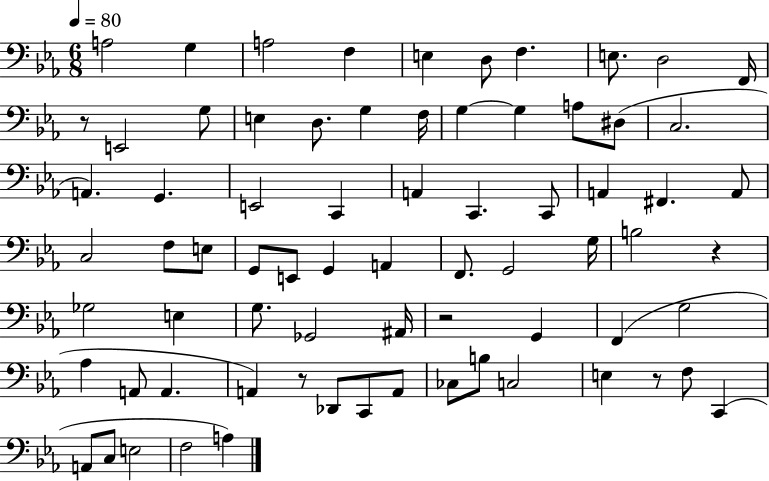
{
  \clef bass
  \numericTimeSignature
  \time 6/8
  \key ees \major
  \tempo 4 = 80
  a2 g4 | a2 f4 | e4 d8 f4. | e8. d2 f,16 | \break r8 e,2 g8 | e4 d8. g4 f16 | g4~ g4 a8 dis8( | c2. | \break a,4.) g,4. | e,2 c,4 | a,4 c,4. c,8 | a,4 fis,4. a,8 | \break c2 f8 e8 | g,8 e,8 g,4 a,4 | f,8. g,2 g16 | b2 r4 | \break ges2 e4 | g8. ges,2 ais,16 | r2 g,4 | f,4( g2 | \break aes4 a,8 a,4. | a,4) r8 des,8 c,8 a,8 | ces8 b8 c2 | e4 r8 f8 c,4( | \break a,8 c8 e2 | f2 a4) | \bar "|."
}